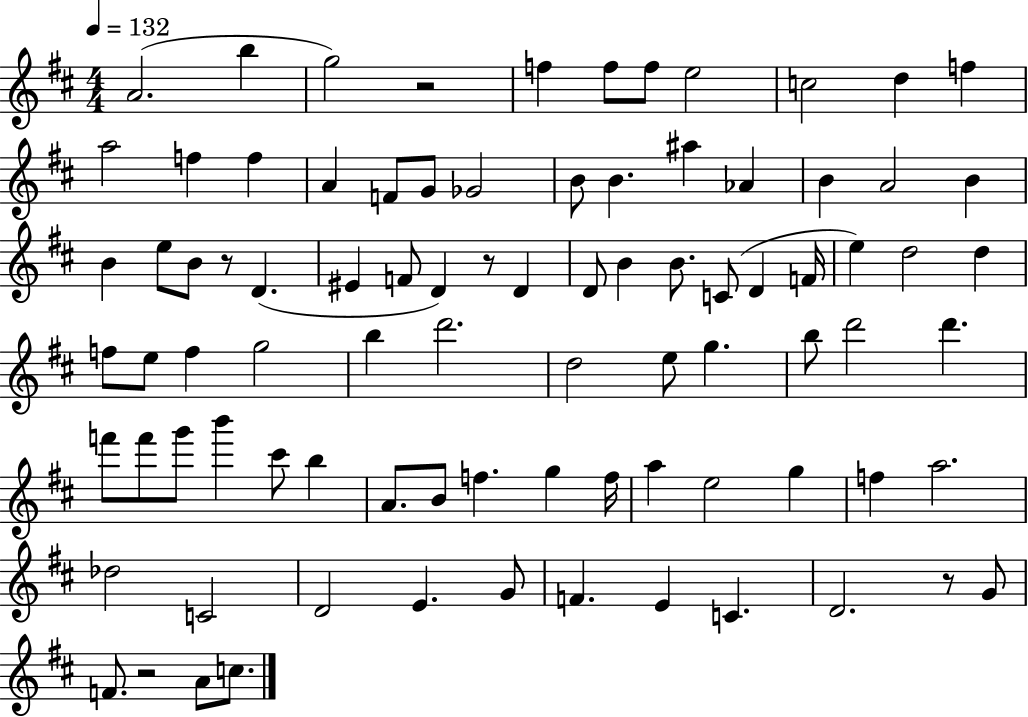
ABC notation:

X:1
T:
M:4/4
L:1/8
Q:1/4=132
K:D
(A6 b2 | g4) z4 | =f2 =f =f e4 | =c4 d2 =f2 |
a4 =f2 =f2 | A2 =F G _G4 | B B3 ^a2 _A2 | B2 A4 B2 |
B2 e B z (D3 | ^E2 =F D2) z D2 | D B2 B3/2 (=C D2 =F/2 | e2) d4 d2 |
=f e =f2 g4 | b2 d'6 | d4 e g3 | b d'4 d'3 |
=f' =f' g' b'2 c' b2 | A3/2 B =f3 g2 =f/2 | a2 e4 g2 | =f2 a6 |
_d4 =C4 | D4 E3 G | =F3 E2 =C3 | D6 z G |
=F3/2 z4 A =c3/2 |]